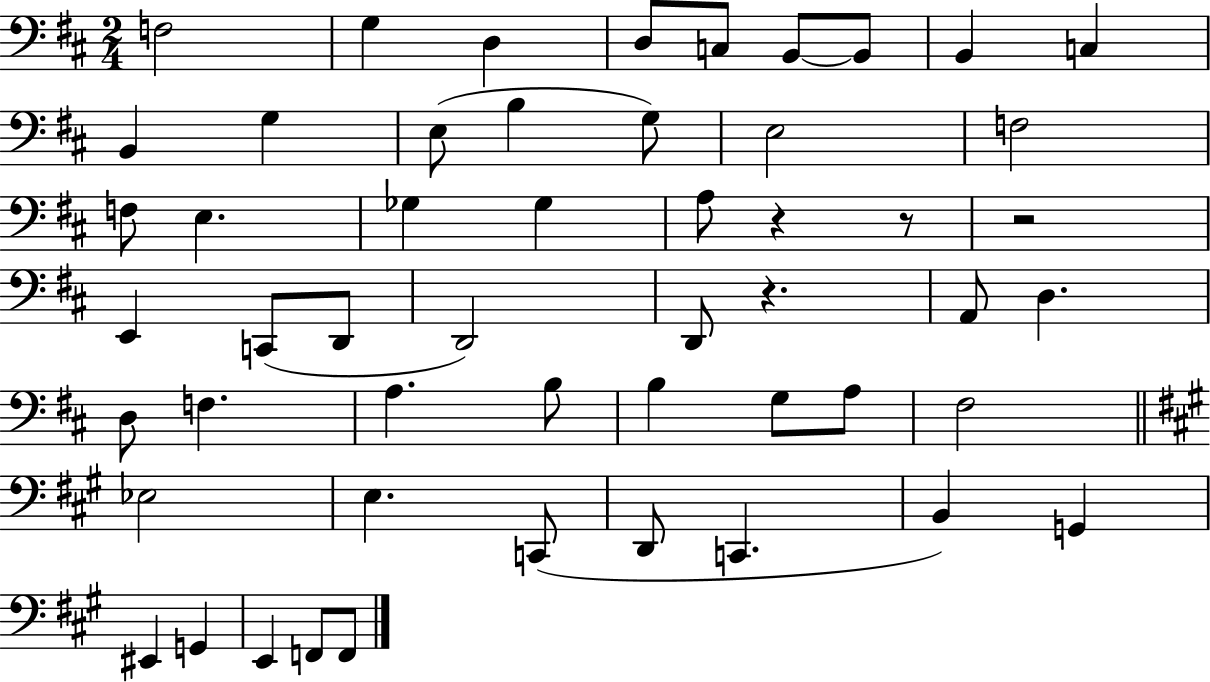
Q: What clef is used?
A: bass